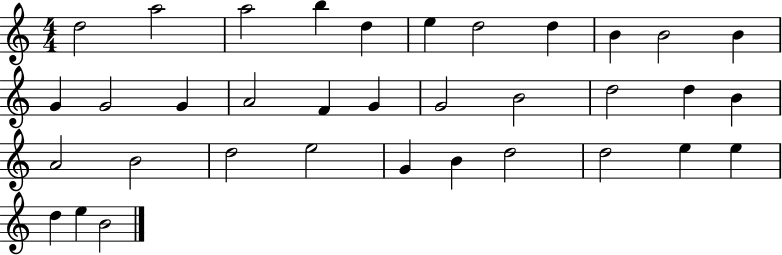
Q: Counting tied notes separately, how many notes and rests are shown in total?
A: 35